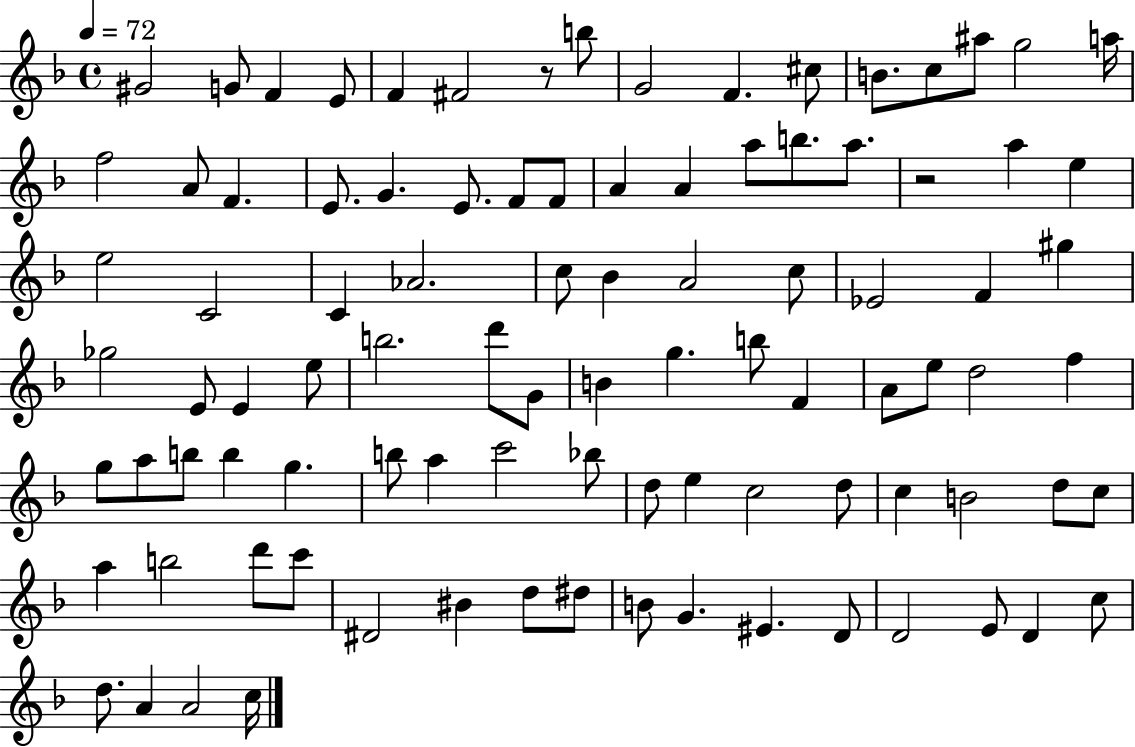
G#4/h G4/e F4/q E4/e F4/q F#4/h R/e B5/e G4/h F4/q. C#5/e B4/e. C5/e A#5/e G5/h A5/s F5/h A4/e F4/q. E4/e. G4/q. E4/e. F4/e F4/e A4/q A4/q A5/e B5/e. A5/e. R/h A5/q E5/q E5/h C4/h C4/q Ab4/h. C5/e Bb4/q A4/h C5/e Eb4/h F4/q G#5/q Gb5/h E4/e E4/q E5/e B5/h. D6/e G4/e B4/q G5/q. B5/e F4/q A4/e E5/e D5/h F5/q G5/e A5/e B5/e B5/q G5/q. B5/e A5/q C6/h Bb5/e D5/e E5/q C5/h D5/e C5/q B4/h D5/e C5/e A5/q B5/h D6/e C6/e D#4/h B#4/q D5/e D#5/e B4/e G4/q. E#4/q. D4/e D4/h E4/e D4/q C5/e D5/e. A4/q A4/h C5/s